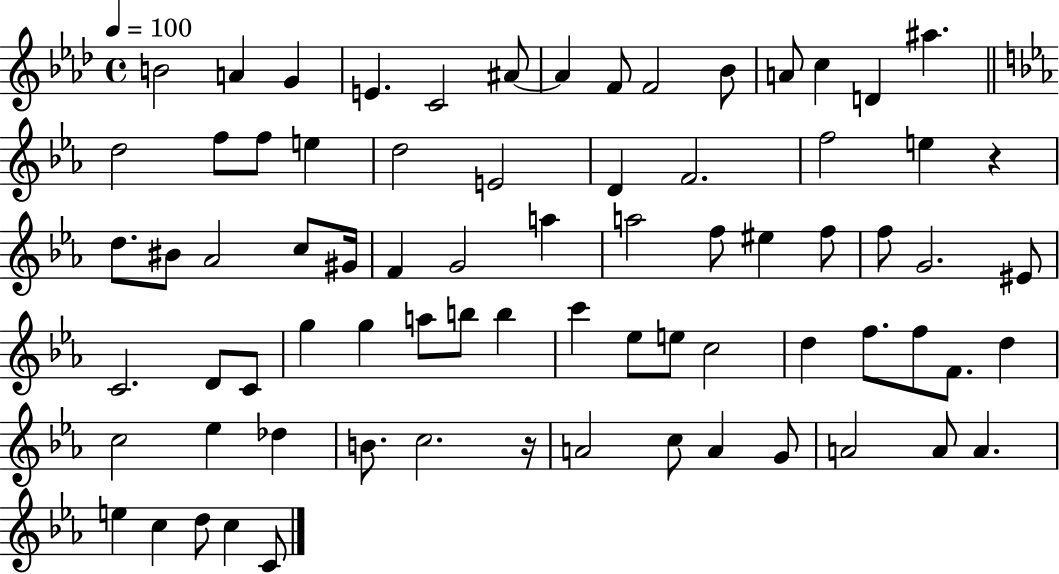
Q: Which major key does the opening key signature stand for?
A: Ab major